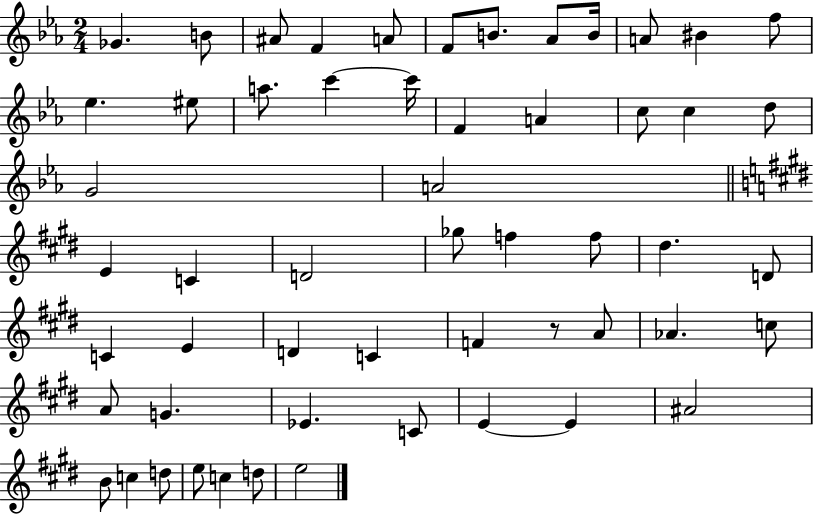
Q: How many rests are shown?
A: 1